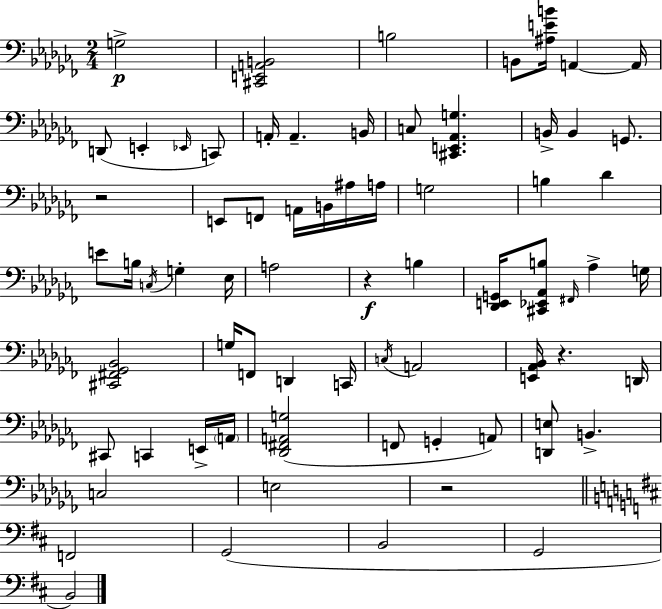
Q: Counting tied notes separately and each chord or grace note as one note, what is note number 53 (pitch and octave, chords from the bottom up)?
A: A2